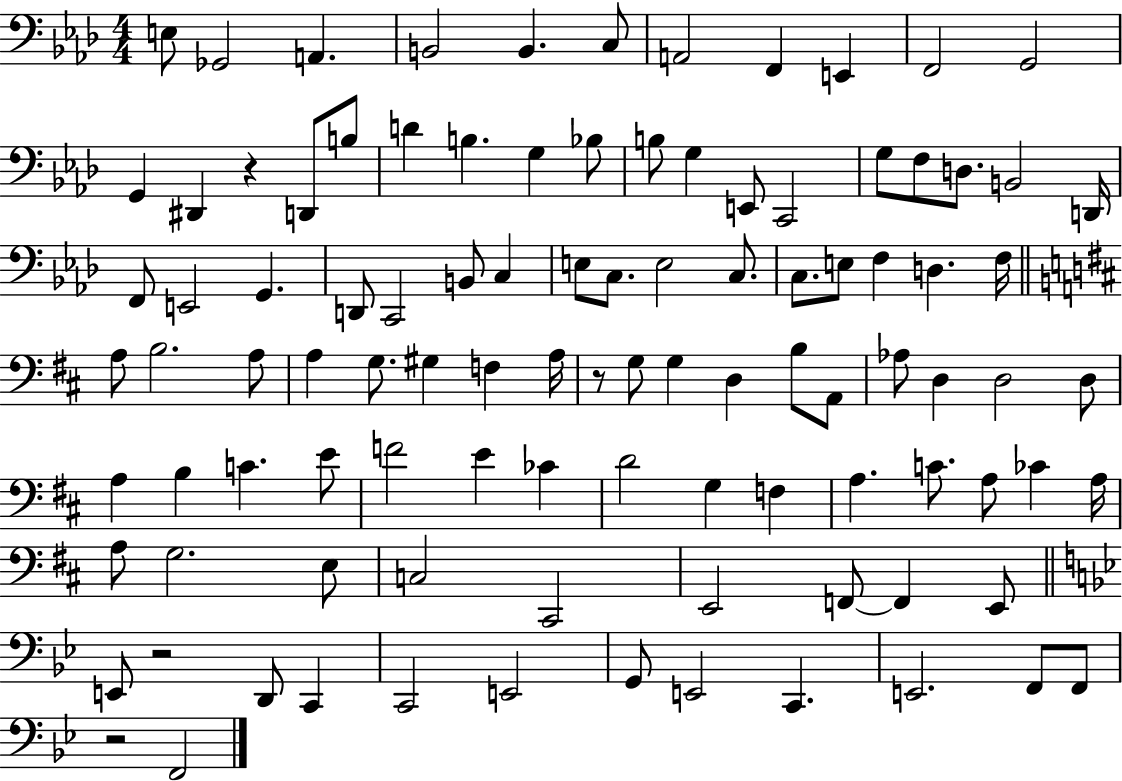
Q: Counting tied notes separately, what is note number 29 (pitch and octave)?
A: F2